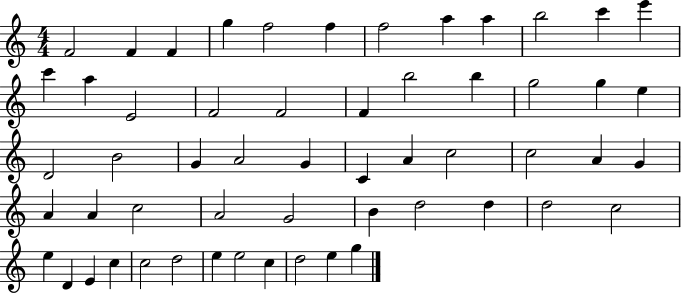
X:1
T:
M:4/4
L:1/8
K:C
F4 F2 F2 | g2 f4 f2 | f4 a2 a2 | b4 c'2 e'2 |
c'2 a2 E4 | F4 F4 | F2 b4 b2 | g4 g2 e2 |
D4 B4 | G2 A4 G2 | C2 A2 c4 | c4 A2 G2 |
A2 A2 c4 | A4 G4 | B2 d4 d2 | d4 c4 |
e2 D2 E2 c2 | c4 d4 | e2 e4 c2 | d4 e2 g2 |]